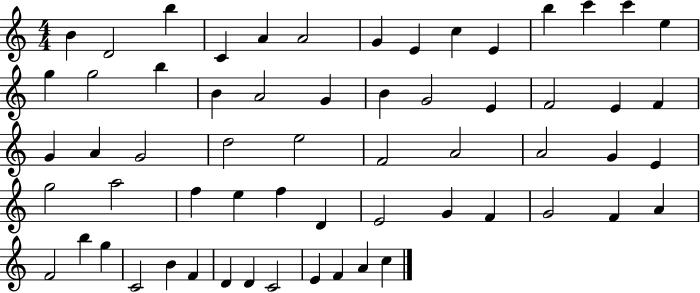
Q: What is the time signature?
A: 4/4